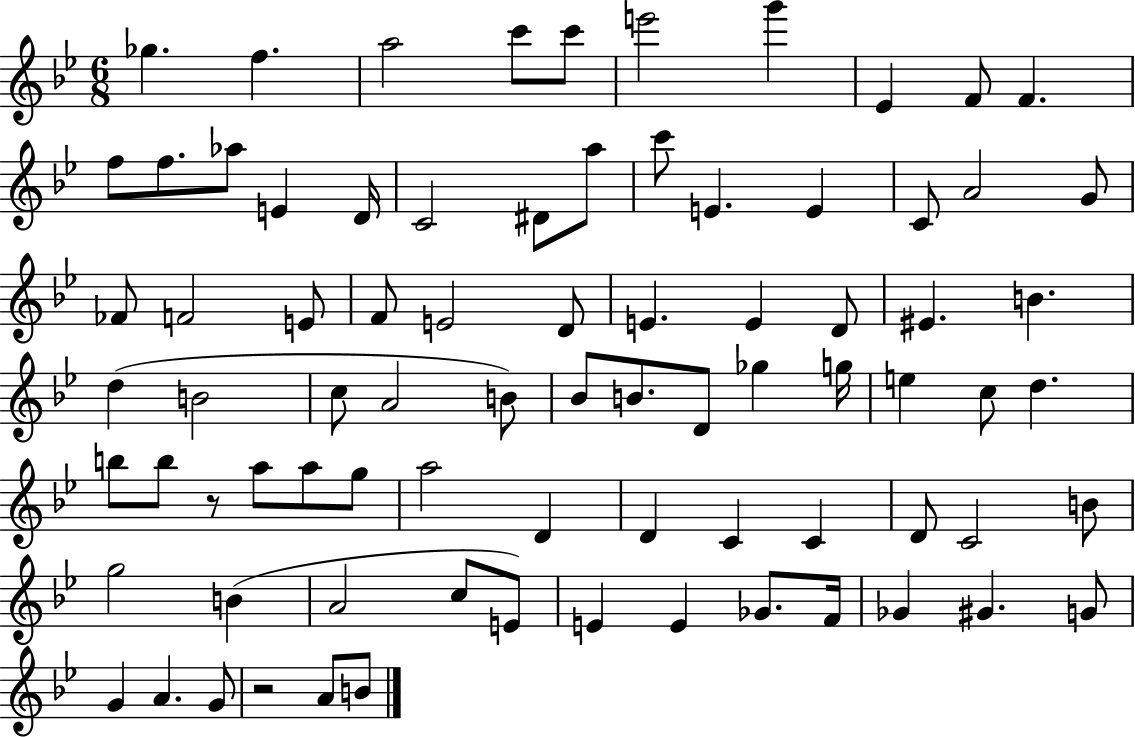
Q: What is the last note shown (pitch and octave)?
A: B4